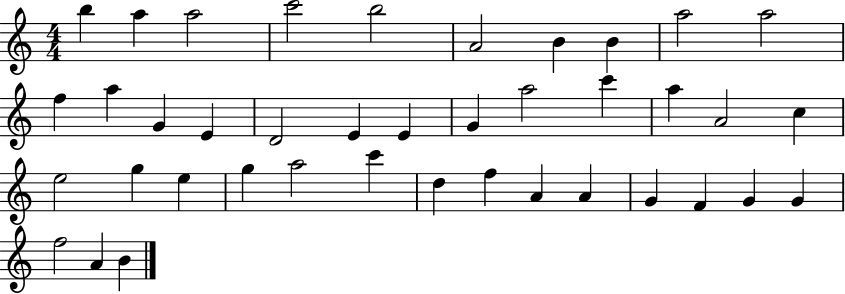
{
  \clef treble
  \numericTimeSignature
  \time 4/4
  \key c \major
  b''4 a''4 a''2 | c'''2 b''2 | a'2 b'4 b'4 | a''2 a''2 | \break f''4 a''4 g'4 e'4 | d'2 e'4 e'4 | g'4 a''2 c'''4 | a''4 a'2 c''4 | \break e''2 g''4 e''4 | g''4 a''2 c'''4 | d''4 f''4 a'4 a'4 | g'4 f'4 g'4 g'4 | \break f''2 a'4 b'4 | \bar "|."
}